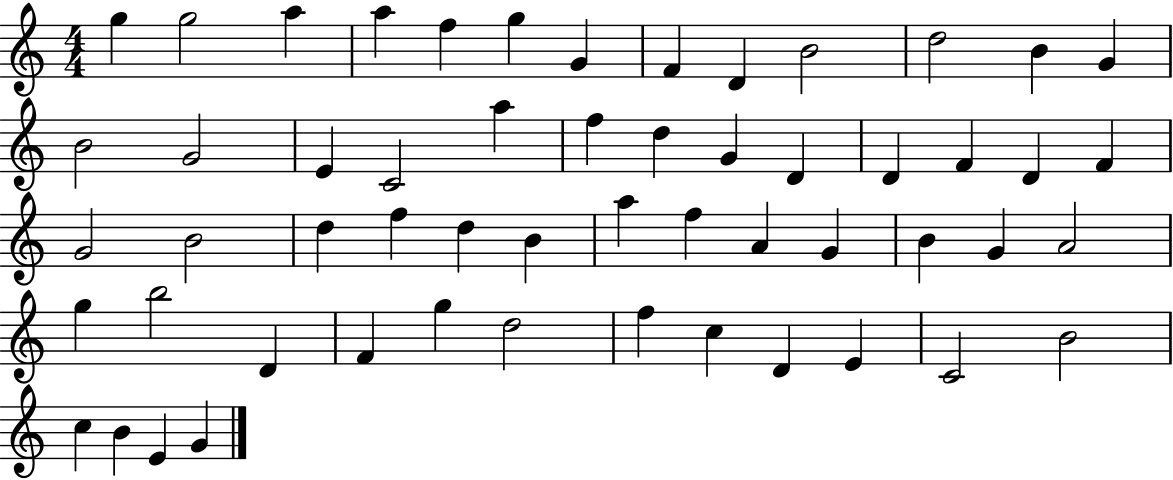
G5/q G5/h A5/q A5/q F5/q G5/q G4/q F4/q D4/q B4/h D5/h B4/q G4/q B4/h G4/h E4/q C4/h A5/q F5/q D5/q G4/q D4/q D4/q F4/q D4/q F4/q G4/h B4/h D5/q F5/q D5/q B4/q A5/q F5/q A4/q G4/q B4/q G4/q A4/h G5/q B5/h D4/q F4/q G5/q D5/h F5/q C5/q D4/q E4/q C4/h B4/h C5/q B4/q E4/q G4/q